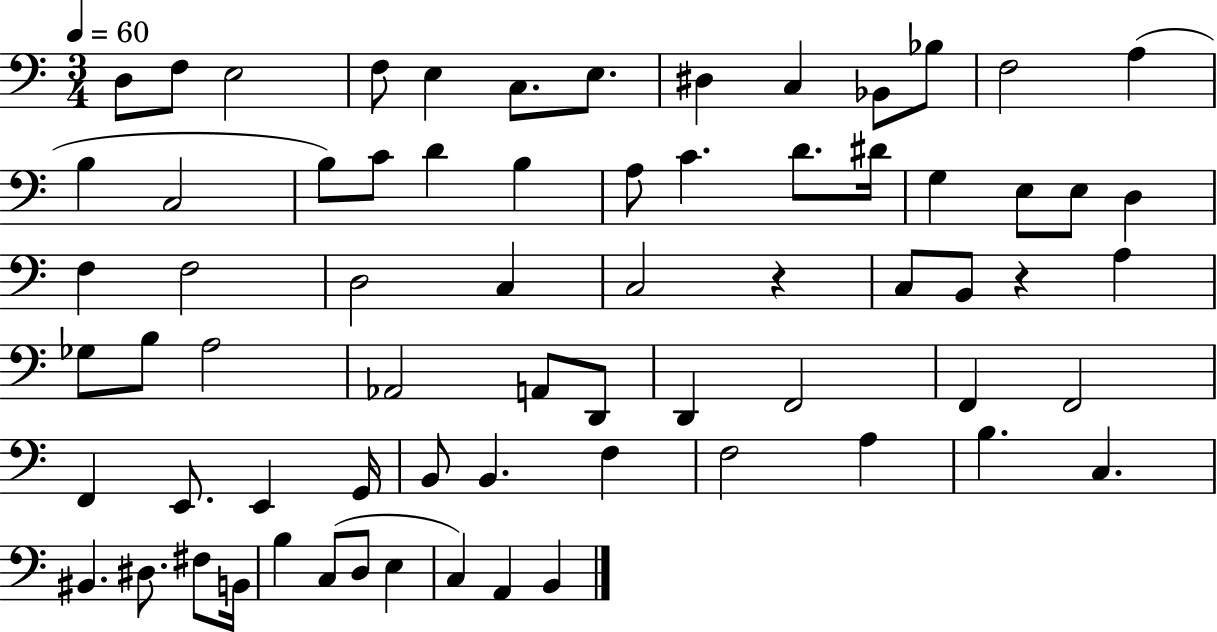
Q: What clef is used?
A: bass